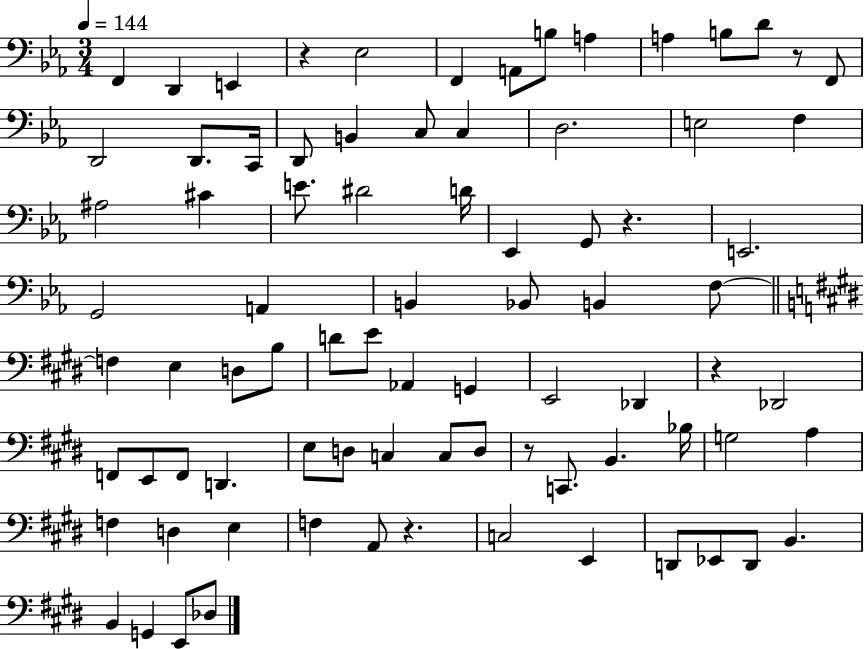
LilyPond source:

{
  \clef bass
  \numericTimeSignature
  \time 3/4
  \key ees \major
  \tempo 4 = 144
  f,4 d,4 e,4 | r4 ees2 | f,4 a,8 b8 a4 | a4 b8 d'8 r8 f,8 | \break d,2 d,8. c,16 | d,8 b,4 c8 c4 | d2. | e2 f4 | \break ais2 cis'4 | e'8. dis'2 d'16 | ees,4 g,8 r4. | e,2. | \break g,2 a,4 | b,4 bes,8 b,4 f8~ | \bar "||" \break \key e \major f4 e4 d8 b8 | d'8 e'8 aes,4 g,4 | e,2 des,4 | r4 des,2 | \break f,8 e,8 f,8 d,4. | e8 d8 c4 c8 d8 | r8 c,8. b,4. bes16 | g2 a4 | \break f4 d4 e4 | f4 a,8 r4. | c2 e,4 | d,8 ees,8 d,8 b,4. | \break b,4 g,4 e,8 des8 | \bar "|."
}